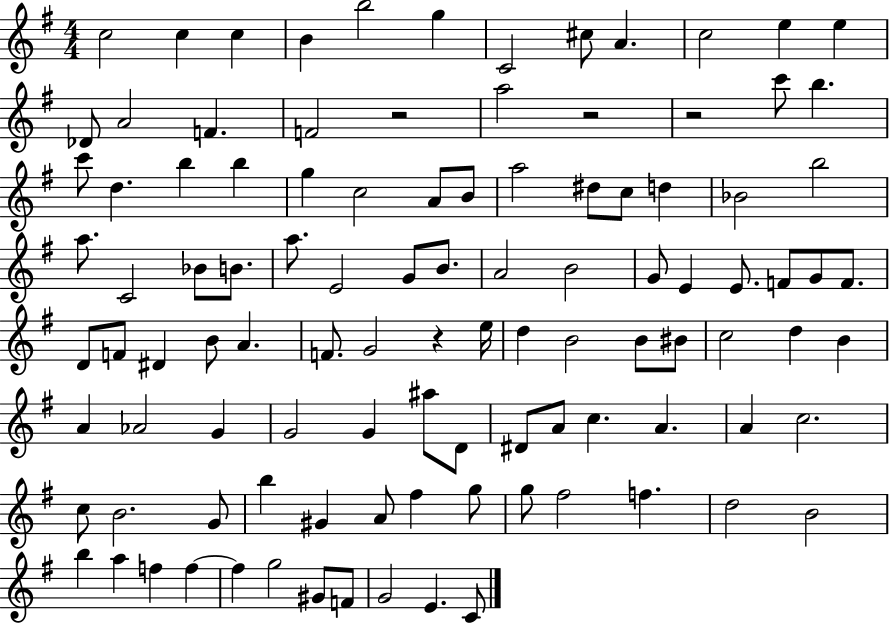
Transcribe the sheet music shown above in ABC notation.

X:1
T:
M:4/4
L:1/8
K:G
c4 c2 c2 | B2 b4 g2 | C4 ^c A3 | c4 e2 e2 |
_D A4 =F3 | =F4 z4 | a4 z4 | z4 c' b3 |
c' d3 b2 b2 | g2 c4 A B | a4 ^d c =d2 | _B4 =b4 |
a3/2 C4 _B =B3/2 | a3/2 E4 G B3/2 | A4 B4 | G E2 E3/2 =F G =F3/2 |
D =F ^D2 B A3 | =F3/2 G4 z2 e/2 | d2 B4 B ^B | c4 d2 B2 |
A2 _A4 G2 | G4 G2 ^a D | ^D A c3 A3 | A2 c6 |
c B6 G | b2 ^G2 A f2 =g | g f4 =f3 | d4 B4 |
b2 a2 =f2 =f2- | =f2 g4 ^G =F | G4 E3 C |]